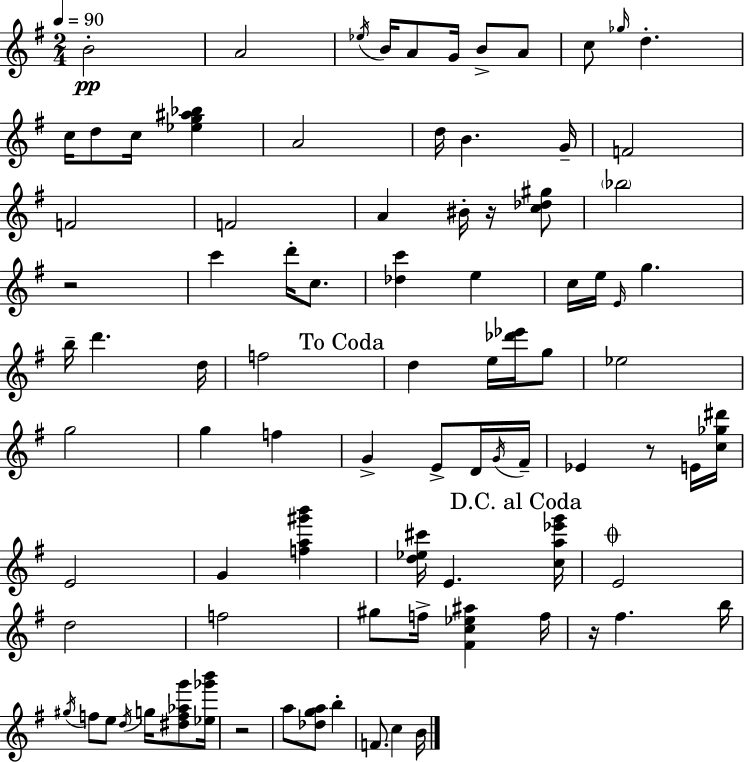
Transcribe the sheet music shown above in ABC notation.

X:1
T:
M:2/4
L:1/8
Q:1/4=90
K:G
!pp!.B4 | A4 | {/_e/2} B/2 A G/2 !accent!B A | c {_g/2} .d3 |
c/2 d c/2 [_eg^a_b]2 | A4 | d/2 B3 !tenuto!G/2 | =F4 |
=F4 | =F4 | A2 .^B/2 z/2 [c_d^g] | _b4 |
z4 | c'2 .d'/2 c3/2 | [_dc']2 e2 | c/2 e/2 {E/2} g3 |
!tenuto!b/2 d'3 d/2 | =f4 "^To Coda"| d2 e/2 [_d'_e']/2 g | _e4 |
g4 | g2 =f2 | !accent!G2 !accent!E D/2 {/G/2} !tenuto!F/2 | _E2 z =E/2 [c_g^d']/2 |
E4 | G2 [=fa^g'b']2 | [d_e^c']/2 =E3 [=ca_e'g']/2 "^D.C. al Coda"| !coda!E4 |
d4 | =f4 | ^g !accent!=f/2 [^Fc_e^a]2 =f/2 | z/2 f3 b/2 |
{/^g/2} =f e {/d/2} =g/2 [^d=f_a=g'] [_e_g'b']/2 | z4 | a [_dga] .b2 | =F3/2 c2 B/2 |]